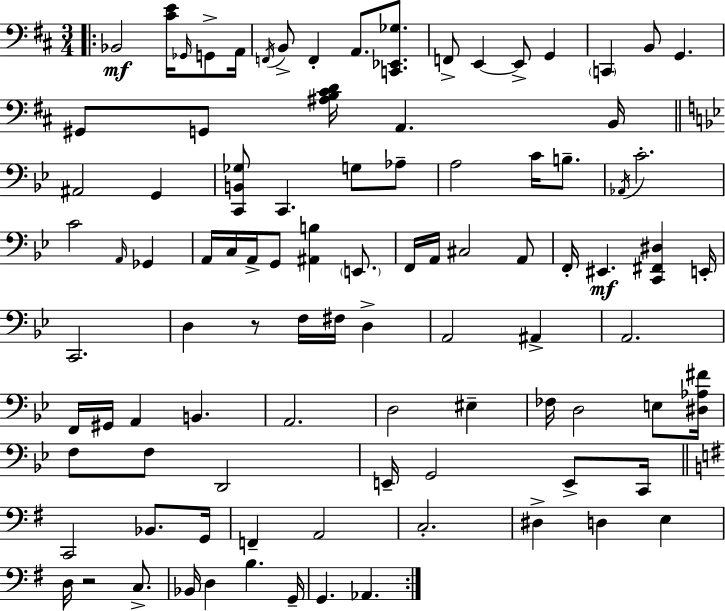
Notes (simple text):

Bb2/h [C#4,E4]/s {Gb2/s} G2/e A2/s {F2/s} B2/e F2/q A2/e. [C2,Eb2,Gb3]/e. F2/e E2/q E2/e G2/q C2/q B2/e G2/q. G#2/e G2/e [A#3,B3,C#4,D4]/s A2/q. B2/s A#2/h G2/q [C2,B2,Gb3]/e C2/q. G3/e Ab3/e A3/h C4/s B3/e. {Ab2/s} C4/h. C4/h {A2/s} Gb2/q A2/s C3/s A2/s G2/e [A#2,B3]/q E2/e. F2/s A2/s C#3/h A2/e F2/s E#2/q. [C2,F#2,D#3]/q E2/s C2/h. D3/q R/e F3/s F#3/s D3/q A2/h A#2/q A2/h. F2/s G#2/s A2/q B2/q. A2/h. D3/h E#3/q Fb3/s D3/h E3/e [D#3,Ab3,F#4]/s F3/e F3/e D2/h E2/s G2/h E2/e C2/s C2/h Bb2/e. G2/s F2/q A2/h C3/h. D#3/q D3/q E3/q D3/s R/h C3/e. Bb2/s D3/q B3/q. G2/s G2/q. Ab2/q.